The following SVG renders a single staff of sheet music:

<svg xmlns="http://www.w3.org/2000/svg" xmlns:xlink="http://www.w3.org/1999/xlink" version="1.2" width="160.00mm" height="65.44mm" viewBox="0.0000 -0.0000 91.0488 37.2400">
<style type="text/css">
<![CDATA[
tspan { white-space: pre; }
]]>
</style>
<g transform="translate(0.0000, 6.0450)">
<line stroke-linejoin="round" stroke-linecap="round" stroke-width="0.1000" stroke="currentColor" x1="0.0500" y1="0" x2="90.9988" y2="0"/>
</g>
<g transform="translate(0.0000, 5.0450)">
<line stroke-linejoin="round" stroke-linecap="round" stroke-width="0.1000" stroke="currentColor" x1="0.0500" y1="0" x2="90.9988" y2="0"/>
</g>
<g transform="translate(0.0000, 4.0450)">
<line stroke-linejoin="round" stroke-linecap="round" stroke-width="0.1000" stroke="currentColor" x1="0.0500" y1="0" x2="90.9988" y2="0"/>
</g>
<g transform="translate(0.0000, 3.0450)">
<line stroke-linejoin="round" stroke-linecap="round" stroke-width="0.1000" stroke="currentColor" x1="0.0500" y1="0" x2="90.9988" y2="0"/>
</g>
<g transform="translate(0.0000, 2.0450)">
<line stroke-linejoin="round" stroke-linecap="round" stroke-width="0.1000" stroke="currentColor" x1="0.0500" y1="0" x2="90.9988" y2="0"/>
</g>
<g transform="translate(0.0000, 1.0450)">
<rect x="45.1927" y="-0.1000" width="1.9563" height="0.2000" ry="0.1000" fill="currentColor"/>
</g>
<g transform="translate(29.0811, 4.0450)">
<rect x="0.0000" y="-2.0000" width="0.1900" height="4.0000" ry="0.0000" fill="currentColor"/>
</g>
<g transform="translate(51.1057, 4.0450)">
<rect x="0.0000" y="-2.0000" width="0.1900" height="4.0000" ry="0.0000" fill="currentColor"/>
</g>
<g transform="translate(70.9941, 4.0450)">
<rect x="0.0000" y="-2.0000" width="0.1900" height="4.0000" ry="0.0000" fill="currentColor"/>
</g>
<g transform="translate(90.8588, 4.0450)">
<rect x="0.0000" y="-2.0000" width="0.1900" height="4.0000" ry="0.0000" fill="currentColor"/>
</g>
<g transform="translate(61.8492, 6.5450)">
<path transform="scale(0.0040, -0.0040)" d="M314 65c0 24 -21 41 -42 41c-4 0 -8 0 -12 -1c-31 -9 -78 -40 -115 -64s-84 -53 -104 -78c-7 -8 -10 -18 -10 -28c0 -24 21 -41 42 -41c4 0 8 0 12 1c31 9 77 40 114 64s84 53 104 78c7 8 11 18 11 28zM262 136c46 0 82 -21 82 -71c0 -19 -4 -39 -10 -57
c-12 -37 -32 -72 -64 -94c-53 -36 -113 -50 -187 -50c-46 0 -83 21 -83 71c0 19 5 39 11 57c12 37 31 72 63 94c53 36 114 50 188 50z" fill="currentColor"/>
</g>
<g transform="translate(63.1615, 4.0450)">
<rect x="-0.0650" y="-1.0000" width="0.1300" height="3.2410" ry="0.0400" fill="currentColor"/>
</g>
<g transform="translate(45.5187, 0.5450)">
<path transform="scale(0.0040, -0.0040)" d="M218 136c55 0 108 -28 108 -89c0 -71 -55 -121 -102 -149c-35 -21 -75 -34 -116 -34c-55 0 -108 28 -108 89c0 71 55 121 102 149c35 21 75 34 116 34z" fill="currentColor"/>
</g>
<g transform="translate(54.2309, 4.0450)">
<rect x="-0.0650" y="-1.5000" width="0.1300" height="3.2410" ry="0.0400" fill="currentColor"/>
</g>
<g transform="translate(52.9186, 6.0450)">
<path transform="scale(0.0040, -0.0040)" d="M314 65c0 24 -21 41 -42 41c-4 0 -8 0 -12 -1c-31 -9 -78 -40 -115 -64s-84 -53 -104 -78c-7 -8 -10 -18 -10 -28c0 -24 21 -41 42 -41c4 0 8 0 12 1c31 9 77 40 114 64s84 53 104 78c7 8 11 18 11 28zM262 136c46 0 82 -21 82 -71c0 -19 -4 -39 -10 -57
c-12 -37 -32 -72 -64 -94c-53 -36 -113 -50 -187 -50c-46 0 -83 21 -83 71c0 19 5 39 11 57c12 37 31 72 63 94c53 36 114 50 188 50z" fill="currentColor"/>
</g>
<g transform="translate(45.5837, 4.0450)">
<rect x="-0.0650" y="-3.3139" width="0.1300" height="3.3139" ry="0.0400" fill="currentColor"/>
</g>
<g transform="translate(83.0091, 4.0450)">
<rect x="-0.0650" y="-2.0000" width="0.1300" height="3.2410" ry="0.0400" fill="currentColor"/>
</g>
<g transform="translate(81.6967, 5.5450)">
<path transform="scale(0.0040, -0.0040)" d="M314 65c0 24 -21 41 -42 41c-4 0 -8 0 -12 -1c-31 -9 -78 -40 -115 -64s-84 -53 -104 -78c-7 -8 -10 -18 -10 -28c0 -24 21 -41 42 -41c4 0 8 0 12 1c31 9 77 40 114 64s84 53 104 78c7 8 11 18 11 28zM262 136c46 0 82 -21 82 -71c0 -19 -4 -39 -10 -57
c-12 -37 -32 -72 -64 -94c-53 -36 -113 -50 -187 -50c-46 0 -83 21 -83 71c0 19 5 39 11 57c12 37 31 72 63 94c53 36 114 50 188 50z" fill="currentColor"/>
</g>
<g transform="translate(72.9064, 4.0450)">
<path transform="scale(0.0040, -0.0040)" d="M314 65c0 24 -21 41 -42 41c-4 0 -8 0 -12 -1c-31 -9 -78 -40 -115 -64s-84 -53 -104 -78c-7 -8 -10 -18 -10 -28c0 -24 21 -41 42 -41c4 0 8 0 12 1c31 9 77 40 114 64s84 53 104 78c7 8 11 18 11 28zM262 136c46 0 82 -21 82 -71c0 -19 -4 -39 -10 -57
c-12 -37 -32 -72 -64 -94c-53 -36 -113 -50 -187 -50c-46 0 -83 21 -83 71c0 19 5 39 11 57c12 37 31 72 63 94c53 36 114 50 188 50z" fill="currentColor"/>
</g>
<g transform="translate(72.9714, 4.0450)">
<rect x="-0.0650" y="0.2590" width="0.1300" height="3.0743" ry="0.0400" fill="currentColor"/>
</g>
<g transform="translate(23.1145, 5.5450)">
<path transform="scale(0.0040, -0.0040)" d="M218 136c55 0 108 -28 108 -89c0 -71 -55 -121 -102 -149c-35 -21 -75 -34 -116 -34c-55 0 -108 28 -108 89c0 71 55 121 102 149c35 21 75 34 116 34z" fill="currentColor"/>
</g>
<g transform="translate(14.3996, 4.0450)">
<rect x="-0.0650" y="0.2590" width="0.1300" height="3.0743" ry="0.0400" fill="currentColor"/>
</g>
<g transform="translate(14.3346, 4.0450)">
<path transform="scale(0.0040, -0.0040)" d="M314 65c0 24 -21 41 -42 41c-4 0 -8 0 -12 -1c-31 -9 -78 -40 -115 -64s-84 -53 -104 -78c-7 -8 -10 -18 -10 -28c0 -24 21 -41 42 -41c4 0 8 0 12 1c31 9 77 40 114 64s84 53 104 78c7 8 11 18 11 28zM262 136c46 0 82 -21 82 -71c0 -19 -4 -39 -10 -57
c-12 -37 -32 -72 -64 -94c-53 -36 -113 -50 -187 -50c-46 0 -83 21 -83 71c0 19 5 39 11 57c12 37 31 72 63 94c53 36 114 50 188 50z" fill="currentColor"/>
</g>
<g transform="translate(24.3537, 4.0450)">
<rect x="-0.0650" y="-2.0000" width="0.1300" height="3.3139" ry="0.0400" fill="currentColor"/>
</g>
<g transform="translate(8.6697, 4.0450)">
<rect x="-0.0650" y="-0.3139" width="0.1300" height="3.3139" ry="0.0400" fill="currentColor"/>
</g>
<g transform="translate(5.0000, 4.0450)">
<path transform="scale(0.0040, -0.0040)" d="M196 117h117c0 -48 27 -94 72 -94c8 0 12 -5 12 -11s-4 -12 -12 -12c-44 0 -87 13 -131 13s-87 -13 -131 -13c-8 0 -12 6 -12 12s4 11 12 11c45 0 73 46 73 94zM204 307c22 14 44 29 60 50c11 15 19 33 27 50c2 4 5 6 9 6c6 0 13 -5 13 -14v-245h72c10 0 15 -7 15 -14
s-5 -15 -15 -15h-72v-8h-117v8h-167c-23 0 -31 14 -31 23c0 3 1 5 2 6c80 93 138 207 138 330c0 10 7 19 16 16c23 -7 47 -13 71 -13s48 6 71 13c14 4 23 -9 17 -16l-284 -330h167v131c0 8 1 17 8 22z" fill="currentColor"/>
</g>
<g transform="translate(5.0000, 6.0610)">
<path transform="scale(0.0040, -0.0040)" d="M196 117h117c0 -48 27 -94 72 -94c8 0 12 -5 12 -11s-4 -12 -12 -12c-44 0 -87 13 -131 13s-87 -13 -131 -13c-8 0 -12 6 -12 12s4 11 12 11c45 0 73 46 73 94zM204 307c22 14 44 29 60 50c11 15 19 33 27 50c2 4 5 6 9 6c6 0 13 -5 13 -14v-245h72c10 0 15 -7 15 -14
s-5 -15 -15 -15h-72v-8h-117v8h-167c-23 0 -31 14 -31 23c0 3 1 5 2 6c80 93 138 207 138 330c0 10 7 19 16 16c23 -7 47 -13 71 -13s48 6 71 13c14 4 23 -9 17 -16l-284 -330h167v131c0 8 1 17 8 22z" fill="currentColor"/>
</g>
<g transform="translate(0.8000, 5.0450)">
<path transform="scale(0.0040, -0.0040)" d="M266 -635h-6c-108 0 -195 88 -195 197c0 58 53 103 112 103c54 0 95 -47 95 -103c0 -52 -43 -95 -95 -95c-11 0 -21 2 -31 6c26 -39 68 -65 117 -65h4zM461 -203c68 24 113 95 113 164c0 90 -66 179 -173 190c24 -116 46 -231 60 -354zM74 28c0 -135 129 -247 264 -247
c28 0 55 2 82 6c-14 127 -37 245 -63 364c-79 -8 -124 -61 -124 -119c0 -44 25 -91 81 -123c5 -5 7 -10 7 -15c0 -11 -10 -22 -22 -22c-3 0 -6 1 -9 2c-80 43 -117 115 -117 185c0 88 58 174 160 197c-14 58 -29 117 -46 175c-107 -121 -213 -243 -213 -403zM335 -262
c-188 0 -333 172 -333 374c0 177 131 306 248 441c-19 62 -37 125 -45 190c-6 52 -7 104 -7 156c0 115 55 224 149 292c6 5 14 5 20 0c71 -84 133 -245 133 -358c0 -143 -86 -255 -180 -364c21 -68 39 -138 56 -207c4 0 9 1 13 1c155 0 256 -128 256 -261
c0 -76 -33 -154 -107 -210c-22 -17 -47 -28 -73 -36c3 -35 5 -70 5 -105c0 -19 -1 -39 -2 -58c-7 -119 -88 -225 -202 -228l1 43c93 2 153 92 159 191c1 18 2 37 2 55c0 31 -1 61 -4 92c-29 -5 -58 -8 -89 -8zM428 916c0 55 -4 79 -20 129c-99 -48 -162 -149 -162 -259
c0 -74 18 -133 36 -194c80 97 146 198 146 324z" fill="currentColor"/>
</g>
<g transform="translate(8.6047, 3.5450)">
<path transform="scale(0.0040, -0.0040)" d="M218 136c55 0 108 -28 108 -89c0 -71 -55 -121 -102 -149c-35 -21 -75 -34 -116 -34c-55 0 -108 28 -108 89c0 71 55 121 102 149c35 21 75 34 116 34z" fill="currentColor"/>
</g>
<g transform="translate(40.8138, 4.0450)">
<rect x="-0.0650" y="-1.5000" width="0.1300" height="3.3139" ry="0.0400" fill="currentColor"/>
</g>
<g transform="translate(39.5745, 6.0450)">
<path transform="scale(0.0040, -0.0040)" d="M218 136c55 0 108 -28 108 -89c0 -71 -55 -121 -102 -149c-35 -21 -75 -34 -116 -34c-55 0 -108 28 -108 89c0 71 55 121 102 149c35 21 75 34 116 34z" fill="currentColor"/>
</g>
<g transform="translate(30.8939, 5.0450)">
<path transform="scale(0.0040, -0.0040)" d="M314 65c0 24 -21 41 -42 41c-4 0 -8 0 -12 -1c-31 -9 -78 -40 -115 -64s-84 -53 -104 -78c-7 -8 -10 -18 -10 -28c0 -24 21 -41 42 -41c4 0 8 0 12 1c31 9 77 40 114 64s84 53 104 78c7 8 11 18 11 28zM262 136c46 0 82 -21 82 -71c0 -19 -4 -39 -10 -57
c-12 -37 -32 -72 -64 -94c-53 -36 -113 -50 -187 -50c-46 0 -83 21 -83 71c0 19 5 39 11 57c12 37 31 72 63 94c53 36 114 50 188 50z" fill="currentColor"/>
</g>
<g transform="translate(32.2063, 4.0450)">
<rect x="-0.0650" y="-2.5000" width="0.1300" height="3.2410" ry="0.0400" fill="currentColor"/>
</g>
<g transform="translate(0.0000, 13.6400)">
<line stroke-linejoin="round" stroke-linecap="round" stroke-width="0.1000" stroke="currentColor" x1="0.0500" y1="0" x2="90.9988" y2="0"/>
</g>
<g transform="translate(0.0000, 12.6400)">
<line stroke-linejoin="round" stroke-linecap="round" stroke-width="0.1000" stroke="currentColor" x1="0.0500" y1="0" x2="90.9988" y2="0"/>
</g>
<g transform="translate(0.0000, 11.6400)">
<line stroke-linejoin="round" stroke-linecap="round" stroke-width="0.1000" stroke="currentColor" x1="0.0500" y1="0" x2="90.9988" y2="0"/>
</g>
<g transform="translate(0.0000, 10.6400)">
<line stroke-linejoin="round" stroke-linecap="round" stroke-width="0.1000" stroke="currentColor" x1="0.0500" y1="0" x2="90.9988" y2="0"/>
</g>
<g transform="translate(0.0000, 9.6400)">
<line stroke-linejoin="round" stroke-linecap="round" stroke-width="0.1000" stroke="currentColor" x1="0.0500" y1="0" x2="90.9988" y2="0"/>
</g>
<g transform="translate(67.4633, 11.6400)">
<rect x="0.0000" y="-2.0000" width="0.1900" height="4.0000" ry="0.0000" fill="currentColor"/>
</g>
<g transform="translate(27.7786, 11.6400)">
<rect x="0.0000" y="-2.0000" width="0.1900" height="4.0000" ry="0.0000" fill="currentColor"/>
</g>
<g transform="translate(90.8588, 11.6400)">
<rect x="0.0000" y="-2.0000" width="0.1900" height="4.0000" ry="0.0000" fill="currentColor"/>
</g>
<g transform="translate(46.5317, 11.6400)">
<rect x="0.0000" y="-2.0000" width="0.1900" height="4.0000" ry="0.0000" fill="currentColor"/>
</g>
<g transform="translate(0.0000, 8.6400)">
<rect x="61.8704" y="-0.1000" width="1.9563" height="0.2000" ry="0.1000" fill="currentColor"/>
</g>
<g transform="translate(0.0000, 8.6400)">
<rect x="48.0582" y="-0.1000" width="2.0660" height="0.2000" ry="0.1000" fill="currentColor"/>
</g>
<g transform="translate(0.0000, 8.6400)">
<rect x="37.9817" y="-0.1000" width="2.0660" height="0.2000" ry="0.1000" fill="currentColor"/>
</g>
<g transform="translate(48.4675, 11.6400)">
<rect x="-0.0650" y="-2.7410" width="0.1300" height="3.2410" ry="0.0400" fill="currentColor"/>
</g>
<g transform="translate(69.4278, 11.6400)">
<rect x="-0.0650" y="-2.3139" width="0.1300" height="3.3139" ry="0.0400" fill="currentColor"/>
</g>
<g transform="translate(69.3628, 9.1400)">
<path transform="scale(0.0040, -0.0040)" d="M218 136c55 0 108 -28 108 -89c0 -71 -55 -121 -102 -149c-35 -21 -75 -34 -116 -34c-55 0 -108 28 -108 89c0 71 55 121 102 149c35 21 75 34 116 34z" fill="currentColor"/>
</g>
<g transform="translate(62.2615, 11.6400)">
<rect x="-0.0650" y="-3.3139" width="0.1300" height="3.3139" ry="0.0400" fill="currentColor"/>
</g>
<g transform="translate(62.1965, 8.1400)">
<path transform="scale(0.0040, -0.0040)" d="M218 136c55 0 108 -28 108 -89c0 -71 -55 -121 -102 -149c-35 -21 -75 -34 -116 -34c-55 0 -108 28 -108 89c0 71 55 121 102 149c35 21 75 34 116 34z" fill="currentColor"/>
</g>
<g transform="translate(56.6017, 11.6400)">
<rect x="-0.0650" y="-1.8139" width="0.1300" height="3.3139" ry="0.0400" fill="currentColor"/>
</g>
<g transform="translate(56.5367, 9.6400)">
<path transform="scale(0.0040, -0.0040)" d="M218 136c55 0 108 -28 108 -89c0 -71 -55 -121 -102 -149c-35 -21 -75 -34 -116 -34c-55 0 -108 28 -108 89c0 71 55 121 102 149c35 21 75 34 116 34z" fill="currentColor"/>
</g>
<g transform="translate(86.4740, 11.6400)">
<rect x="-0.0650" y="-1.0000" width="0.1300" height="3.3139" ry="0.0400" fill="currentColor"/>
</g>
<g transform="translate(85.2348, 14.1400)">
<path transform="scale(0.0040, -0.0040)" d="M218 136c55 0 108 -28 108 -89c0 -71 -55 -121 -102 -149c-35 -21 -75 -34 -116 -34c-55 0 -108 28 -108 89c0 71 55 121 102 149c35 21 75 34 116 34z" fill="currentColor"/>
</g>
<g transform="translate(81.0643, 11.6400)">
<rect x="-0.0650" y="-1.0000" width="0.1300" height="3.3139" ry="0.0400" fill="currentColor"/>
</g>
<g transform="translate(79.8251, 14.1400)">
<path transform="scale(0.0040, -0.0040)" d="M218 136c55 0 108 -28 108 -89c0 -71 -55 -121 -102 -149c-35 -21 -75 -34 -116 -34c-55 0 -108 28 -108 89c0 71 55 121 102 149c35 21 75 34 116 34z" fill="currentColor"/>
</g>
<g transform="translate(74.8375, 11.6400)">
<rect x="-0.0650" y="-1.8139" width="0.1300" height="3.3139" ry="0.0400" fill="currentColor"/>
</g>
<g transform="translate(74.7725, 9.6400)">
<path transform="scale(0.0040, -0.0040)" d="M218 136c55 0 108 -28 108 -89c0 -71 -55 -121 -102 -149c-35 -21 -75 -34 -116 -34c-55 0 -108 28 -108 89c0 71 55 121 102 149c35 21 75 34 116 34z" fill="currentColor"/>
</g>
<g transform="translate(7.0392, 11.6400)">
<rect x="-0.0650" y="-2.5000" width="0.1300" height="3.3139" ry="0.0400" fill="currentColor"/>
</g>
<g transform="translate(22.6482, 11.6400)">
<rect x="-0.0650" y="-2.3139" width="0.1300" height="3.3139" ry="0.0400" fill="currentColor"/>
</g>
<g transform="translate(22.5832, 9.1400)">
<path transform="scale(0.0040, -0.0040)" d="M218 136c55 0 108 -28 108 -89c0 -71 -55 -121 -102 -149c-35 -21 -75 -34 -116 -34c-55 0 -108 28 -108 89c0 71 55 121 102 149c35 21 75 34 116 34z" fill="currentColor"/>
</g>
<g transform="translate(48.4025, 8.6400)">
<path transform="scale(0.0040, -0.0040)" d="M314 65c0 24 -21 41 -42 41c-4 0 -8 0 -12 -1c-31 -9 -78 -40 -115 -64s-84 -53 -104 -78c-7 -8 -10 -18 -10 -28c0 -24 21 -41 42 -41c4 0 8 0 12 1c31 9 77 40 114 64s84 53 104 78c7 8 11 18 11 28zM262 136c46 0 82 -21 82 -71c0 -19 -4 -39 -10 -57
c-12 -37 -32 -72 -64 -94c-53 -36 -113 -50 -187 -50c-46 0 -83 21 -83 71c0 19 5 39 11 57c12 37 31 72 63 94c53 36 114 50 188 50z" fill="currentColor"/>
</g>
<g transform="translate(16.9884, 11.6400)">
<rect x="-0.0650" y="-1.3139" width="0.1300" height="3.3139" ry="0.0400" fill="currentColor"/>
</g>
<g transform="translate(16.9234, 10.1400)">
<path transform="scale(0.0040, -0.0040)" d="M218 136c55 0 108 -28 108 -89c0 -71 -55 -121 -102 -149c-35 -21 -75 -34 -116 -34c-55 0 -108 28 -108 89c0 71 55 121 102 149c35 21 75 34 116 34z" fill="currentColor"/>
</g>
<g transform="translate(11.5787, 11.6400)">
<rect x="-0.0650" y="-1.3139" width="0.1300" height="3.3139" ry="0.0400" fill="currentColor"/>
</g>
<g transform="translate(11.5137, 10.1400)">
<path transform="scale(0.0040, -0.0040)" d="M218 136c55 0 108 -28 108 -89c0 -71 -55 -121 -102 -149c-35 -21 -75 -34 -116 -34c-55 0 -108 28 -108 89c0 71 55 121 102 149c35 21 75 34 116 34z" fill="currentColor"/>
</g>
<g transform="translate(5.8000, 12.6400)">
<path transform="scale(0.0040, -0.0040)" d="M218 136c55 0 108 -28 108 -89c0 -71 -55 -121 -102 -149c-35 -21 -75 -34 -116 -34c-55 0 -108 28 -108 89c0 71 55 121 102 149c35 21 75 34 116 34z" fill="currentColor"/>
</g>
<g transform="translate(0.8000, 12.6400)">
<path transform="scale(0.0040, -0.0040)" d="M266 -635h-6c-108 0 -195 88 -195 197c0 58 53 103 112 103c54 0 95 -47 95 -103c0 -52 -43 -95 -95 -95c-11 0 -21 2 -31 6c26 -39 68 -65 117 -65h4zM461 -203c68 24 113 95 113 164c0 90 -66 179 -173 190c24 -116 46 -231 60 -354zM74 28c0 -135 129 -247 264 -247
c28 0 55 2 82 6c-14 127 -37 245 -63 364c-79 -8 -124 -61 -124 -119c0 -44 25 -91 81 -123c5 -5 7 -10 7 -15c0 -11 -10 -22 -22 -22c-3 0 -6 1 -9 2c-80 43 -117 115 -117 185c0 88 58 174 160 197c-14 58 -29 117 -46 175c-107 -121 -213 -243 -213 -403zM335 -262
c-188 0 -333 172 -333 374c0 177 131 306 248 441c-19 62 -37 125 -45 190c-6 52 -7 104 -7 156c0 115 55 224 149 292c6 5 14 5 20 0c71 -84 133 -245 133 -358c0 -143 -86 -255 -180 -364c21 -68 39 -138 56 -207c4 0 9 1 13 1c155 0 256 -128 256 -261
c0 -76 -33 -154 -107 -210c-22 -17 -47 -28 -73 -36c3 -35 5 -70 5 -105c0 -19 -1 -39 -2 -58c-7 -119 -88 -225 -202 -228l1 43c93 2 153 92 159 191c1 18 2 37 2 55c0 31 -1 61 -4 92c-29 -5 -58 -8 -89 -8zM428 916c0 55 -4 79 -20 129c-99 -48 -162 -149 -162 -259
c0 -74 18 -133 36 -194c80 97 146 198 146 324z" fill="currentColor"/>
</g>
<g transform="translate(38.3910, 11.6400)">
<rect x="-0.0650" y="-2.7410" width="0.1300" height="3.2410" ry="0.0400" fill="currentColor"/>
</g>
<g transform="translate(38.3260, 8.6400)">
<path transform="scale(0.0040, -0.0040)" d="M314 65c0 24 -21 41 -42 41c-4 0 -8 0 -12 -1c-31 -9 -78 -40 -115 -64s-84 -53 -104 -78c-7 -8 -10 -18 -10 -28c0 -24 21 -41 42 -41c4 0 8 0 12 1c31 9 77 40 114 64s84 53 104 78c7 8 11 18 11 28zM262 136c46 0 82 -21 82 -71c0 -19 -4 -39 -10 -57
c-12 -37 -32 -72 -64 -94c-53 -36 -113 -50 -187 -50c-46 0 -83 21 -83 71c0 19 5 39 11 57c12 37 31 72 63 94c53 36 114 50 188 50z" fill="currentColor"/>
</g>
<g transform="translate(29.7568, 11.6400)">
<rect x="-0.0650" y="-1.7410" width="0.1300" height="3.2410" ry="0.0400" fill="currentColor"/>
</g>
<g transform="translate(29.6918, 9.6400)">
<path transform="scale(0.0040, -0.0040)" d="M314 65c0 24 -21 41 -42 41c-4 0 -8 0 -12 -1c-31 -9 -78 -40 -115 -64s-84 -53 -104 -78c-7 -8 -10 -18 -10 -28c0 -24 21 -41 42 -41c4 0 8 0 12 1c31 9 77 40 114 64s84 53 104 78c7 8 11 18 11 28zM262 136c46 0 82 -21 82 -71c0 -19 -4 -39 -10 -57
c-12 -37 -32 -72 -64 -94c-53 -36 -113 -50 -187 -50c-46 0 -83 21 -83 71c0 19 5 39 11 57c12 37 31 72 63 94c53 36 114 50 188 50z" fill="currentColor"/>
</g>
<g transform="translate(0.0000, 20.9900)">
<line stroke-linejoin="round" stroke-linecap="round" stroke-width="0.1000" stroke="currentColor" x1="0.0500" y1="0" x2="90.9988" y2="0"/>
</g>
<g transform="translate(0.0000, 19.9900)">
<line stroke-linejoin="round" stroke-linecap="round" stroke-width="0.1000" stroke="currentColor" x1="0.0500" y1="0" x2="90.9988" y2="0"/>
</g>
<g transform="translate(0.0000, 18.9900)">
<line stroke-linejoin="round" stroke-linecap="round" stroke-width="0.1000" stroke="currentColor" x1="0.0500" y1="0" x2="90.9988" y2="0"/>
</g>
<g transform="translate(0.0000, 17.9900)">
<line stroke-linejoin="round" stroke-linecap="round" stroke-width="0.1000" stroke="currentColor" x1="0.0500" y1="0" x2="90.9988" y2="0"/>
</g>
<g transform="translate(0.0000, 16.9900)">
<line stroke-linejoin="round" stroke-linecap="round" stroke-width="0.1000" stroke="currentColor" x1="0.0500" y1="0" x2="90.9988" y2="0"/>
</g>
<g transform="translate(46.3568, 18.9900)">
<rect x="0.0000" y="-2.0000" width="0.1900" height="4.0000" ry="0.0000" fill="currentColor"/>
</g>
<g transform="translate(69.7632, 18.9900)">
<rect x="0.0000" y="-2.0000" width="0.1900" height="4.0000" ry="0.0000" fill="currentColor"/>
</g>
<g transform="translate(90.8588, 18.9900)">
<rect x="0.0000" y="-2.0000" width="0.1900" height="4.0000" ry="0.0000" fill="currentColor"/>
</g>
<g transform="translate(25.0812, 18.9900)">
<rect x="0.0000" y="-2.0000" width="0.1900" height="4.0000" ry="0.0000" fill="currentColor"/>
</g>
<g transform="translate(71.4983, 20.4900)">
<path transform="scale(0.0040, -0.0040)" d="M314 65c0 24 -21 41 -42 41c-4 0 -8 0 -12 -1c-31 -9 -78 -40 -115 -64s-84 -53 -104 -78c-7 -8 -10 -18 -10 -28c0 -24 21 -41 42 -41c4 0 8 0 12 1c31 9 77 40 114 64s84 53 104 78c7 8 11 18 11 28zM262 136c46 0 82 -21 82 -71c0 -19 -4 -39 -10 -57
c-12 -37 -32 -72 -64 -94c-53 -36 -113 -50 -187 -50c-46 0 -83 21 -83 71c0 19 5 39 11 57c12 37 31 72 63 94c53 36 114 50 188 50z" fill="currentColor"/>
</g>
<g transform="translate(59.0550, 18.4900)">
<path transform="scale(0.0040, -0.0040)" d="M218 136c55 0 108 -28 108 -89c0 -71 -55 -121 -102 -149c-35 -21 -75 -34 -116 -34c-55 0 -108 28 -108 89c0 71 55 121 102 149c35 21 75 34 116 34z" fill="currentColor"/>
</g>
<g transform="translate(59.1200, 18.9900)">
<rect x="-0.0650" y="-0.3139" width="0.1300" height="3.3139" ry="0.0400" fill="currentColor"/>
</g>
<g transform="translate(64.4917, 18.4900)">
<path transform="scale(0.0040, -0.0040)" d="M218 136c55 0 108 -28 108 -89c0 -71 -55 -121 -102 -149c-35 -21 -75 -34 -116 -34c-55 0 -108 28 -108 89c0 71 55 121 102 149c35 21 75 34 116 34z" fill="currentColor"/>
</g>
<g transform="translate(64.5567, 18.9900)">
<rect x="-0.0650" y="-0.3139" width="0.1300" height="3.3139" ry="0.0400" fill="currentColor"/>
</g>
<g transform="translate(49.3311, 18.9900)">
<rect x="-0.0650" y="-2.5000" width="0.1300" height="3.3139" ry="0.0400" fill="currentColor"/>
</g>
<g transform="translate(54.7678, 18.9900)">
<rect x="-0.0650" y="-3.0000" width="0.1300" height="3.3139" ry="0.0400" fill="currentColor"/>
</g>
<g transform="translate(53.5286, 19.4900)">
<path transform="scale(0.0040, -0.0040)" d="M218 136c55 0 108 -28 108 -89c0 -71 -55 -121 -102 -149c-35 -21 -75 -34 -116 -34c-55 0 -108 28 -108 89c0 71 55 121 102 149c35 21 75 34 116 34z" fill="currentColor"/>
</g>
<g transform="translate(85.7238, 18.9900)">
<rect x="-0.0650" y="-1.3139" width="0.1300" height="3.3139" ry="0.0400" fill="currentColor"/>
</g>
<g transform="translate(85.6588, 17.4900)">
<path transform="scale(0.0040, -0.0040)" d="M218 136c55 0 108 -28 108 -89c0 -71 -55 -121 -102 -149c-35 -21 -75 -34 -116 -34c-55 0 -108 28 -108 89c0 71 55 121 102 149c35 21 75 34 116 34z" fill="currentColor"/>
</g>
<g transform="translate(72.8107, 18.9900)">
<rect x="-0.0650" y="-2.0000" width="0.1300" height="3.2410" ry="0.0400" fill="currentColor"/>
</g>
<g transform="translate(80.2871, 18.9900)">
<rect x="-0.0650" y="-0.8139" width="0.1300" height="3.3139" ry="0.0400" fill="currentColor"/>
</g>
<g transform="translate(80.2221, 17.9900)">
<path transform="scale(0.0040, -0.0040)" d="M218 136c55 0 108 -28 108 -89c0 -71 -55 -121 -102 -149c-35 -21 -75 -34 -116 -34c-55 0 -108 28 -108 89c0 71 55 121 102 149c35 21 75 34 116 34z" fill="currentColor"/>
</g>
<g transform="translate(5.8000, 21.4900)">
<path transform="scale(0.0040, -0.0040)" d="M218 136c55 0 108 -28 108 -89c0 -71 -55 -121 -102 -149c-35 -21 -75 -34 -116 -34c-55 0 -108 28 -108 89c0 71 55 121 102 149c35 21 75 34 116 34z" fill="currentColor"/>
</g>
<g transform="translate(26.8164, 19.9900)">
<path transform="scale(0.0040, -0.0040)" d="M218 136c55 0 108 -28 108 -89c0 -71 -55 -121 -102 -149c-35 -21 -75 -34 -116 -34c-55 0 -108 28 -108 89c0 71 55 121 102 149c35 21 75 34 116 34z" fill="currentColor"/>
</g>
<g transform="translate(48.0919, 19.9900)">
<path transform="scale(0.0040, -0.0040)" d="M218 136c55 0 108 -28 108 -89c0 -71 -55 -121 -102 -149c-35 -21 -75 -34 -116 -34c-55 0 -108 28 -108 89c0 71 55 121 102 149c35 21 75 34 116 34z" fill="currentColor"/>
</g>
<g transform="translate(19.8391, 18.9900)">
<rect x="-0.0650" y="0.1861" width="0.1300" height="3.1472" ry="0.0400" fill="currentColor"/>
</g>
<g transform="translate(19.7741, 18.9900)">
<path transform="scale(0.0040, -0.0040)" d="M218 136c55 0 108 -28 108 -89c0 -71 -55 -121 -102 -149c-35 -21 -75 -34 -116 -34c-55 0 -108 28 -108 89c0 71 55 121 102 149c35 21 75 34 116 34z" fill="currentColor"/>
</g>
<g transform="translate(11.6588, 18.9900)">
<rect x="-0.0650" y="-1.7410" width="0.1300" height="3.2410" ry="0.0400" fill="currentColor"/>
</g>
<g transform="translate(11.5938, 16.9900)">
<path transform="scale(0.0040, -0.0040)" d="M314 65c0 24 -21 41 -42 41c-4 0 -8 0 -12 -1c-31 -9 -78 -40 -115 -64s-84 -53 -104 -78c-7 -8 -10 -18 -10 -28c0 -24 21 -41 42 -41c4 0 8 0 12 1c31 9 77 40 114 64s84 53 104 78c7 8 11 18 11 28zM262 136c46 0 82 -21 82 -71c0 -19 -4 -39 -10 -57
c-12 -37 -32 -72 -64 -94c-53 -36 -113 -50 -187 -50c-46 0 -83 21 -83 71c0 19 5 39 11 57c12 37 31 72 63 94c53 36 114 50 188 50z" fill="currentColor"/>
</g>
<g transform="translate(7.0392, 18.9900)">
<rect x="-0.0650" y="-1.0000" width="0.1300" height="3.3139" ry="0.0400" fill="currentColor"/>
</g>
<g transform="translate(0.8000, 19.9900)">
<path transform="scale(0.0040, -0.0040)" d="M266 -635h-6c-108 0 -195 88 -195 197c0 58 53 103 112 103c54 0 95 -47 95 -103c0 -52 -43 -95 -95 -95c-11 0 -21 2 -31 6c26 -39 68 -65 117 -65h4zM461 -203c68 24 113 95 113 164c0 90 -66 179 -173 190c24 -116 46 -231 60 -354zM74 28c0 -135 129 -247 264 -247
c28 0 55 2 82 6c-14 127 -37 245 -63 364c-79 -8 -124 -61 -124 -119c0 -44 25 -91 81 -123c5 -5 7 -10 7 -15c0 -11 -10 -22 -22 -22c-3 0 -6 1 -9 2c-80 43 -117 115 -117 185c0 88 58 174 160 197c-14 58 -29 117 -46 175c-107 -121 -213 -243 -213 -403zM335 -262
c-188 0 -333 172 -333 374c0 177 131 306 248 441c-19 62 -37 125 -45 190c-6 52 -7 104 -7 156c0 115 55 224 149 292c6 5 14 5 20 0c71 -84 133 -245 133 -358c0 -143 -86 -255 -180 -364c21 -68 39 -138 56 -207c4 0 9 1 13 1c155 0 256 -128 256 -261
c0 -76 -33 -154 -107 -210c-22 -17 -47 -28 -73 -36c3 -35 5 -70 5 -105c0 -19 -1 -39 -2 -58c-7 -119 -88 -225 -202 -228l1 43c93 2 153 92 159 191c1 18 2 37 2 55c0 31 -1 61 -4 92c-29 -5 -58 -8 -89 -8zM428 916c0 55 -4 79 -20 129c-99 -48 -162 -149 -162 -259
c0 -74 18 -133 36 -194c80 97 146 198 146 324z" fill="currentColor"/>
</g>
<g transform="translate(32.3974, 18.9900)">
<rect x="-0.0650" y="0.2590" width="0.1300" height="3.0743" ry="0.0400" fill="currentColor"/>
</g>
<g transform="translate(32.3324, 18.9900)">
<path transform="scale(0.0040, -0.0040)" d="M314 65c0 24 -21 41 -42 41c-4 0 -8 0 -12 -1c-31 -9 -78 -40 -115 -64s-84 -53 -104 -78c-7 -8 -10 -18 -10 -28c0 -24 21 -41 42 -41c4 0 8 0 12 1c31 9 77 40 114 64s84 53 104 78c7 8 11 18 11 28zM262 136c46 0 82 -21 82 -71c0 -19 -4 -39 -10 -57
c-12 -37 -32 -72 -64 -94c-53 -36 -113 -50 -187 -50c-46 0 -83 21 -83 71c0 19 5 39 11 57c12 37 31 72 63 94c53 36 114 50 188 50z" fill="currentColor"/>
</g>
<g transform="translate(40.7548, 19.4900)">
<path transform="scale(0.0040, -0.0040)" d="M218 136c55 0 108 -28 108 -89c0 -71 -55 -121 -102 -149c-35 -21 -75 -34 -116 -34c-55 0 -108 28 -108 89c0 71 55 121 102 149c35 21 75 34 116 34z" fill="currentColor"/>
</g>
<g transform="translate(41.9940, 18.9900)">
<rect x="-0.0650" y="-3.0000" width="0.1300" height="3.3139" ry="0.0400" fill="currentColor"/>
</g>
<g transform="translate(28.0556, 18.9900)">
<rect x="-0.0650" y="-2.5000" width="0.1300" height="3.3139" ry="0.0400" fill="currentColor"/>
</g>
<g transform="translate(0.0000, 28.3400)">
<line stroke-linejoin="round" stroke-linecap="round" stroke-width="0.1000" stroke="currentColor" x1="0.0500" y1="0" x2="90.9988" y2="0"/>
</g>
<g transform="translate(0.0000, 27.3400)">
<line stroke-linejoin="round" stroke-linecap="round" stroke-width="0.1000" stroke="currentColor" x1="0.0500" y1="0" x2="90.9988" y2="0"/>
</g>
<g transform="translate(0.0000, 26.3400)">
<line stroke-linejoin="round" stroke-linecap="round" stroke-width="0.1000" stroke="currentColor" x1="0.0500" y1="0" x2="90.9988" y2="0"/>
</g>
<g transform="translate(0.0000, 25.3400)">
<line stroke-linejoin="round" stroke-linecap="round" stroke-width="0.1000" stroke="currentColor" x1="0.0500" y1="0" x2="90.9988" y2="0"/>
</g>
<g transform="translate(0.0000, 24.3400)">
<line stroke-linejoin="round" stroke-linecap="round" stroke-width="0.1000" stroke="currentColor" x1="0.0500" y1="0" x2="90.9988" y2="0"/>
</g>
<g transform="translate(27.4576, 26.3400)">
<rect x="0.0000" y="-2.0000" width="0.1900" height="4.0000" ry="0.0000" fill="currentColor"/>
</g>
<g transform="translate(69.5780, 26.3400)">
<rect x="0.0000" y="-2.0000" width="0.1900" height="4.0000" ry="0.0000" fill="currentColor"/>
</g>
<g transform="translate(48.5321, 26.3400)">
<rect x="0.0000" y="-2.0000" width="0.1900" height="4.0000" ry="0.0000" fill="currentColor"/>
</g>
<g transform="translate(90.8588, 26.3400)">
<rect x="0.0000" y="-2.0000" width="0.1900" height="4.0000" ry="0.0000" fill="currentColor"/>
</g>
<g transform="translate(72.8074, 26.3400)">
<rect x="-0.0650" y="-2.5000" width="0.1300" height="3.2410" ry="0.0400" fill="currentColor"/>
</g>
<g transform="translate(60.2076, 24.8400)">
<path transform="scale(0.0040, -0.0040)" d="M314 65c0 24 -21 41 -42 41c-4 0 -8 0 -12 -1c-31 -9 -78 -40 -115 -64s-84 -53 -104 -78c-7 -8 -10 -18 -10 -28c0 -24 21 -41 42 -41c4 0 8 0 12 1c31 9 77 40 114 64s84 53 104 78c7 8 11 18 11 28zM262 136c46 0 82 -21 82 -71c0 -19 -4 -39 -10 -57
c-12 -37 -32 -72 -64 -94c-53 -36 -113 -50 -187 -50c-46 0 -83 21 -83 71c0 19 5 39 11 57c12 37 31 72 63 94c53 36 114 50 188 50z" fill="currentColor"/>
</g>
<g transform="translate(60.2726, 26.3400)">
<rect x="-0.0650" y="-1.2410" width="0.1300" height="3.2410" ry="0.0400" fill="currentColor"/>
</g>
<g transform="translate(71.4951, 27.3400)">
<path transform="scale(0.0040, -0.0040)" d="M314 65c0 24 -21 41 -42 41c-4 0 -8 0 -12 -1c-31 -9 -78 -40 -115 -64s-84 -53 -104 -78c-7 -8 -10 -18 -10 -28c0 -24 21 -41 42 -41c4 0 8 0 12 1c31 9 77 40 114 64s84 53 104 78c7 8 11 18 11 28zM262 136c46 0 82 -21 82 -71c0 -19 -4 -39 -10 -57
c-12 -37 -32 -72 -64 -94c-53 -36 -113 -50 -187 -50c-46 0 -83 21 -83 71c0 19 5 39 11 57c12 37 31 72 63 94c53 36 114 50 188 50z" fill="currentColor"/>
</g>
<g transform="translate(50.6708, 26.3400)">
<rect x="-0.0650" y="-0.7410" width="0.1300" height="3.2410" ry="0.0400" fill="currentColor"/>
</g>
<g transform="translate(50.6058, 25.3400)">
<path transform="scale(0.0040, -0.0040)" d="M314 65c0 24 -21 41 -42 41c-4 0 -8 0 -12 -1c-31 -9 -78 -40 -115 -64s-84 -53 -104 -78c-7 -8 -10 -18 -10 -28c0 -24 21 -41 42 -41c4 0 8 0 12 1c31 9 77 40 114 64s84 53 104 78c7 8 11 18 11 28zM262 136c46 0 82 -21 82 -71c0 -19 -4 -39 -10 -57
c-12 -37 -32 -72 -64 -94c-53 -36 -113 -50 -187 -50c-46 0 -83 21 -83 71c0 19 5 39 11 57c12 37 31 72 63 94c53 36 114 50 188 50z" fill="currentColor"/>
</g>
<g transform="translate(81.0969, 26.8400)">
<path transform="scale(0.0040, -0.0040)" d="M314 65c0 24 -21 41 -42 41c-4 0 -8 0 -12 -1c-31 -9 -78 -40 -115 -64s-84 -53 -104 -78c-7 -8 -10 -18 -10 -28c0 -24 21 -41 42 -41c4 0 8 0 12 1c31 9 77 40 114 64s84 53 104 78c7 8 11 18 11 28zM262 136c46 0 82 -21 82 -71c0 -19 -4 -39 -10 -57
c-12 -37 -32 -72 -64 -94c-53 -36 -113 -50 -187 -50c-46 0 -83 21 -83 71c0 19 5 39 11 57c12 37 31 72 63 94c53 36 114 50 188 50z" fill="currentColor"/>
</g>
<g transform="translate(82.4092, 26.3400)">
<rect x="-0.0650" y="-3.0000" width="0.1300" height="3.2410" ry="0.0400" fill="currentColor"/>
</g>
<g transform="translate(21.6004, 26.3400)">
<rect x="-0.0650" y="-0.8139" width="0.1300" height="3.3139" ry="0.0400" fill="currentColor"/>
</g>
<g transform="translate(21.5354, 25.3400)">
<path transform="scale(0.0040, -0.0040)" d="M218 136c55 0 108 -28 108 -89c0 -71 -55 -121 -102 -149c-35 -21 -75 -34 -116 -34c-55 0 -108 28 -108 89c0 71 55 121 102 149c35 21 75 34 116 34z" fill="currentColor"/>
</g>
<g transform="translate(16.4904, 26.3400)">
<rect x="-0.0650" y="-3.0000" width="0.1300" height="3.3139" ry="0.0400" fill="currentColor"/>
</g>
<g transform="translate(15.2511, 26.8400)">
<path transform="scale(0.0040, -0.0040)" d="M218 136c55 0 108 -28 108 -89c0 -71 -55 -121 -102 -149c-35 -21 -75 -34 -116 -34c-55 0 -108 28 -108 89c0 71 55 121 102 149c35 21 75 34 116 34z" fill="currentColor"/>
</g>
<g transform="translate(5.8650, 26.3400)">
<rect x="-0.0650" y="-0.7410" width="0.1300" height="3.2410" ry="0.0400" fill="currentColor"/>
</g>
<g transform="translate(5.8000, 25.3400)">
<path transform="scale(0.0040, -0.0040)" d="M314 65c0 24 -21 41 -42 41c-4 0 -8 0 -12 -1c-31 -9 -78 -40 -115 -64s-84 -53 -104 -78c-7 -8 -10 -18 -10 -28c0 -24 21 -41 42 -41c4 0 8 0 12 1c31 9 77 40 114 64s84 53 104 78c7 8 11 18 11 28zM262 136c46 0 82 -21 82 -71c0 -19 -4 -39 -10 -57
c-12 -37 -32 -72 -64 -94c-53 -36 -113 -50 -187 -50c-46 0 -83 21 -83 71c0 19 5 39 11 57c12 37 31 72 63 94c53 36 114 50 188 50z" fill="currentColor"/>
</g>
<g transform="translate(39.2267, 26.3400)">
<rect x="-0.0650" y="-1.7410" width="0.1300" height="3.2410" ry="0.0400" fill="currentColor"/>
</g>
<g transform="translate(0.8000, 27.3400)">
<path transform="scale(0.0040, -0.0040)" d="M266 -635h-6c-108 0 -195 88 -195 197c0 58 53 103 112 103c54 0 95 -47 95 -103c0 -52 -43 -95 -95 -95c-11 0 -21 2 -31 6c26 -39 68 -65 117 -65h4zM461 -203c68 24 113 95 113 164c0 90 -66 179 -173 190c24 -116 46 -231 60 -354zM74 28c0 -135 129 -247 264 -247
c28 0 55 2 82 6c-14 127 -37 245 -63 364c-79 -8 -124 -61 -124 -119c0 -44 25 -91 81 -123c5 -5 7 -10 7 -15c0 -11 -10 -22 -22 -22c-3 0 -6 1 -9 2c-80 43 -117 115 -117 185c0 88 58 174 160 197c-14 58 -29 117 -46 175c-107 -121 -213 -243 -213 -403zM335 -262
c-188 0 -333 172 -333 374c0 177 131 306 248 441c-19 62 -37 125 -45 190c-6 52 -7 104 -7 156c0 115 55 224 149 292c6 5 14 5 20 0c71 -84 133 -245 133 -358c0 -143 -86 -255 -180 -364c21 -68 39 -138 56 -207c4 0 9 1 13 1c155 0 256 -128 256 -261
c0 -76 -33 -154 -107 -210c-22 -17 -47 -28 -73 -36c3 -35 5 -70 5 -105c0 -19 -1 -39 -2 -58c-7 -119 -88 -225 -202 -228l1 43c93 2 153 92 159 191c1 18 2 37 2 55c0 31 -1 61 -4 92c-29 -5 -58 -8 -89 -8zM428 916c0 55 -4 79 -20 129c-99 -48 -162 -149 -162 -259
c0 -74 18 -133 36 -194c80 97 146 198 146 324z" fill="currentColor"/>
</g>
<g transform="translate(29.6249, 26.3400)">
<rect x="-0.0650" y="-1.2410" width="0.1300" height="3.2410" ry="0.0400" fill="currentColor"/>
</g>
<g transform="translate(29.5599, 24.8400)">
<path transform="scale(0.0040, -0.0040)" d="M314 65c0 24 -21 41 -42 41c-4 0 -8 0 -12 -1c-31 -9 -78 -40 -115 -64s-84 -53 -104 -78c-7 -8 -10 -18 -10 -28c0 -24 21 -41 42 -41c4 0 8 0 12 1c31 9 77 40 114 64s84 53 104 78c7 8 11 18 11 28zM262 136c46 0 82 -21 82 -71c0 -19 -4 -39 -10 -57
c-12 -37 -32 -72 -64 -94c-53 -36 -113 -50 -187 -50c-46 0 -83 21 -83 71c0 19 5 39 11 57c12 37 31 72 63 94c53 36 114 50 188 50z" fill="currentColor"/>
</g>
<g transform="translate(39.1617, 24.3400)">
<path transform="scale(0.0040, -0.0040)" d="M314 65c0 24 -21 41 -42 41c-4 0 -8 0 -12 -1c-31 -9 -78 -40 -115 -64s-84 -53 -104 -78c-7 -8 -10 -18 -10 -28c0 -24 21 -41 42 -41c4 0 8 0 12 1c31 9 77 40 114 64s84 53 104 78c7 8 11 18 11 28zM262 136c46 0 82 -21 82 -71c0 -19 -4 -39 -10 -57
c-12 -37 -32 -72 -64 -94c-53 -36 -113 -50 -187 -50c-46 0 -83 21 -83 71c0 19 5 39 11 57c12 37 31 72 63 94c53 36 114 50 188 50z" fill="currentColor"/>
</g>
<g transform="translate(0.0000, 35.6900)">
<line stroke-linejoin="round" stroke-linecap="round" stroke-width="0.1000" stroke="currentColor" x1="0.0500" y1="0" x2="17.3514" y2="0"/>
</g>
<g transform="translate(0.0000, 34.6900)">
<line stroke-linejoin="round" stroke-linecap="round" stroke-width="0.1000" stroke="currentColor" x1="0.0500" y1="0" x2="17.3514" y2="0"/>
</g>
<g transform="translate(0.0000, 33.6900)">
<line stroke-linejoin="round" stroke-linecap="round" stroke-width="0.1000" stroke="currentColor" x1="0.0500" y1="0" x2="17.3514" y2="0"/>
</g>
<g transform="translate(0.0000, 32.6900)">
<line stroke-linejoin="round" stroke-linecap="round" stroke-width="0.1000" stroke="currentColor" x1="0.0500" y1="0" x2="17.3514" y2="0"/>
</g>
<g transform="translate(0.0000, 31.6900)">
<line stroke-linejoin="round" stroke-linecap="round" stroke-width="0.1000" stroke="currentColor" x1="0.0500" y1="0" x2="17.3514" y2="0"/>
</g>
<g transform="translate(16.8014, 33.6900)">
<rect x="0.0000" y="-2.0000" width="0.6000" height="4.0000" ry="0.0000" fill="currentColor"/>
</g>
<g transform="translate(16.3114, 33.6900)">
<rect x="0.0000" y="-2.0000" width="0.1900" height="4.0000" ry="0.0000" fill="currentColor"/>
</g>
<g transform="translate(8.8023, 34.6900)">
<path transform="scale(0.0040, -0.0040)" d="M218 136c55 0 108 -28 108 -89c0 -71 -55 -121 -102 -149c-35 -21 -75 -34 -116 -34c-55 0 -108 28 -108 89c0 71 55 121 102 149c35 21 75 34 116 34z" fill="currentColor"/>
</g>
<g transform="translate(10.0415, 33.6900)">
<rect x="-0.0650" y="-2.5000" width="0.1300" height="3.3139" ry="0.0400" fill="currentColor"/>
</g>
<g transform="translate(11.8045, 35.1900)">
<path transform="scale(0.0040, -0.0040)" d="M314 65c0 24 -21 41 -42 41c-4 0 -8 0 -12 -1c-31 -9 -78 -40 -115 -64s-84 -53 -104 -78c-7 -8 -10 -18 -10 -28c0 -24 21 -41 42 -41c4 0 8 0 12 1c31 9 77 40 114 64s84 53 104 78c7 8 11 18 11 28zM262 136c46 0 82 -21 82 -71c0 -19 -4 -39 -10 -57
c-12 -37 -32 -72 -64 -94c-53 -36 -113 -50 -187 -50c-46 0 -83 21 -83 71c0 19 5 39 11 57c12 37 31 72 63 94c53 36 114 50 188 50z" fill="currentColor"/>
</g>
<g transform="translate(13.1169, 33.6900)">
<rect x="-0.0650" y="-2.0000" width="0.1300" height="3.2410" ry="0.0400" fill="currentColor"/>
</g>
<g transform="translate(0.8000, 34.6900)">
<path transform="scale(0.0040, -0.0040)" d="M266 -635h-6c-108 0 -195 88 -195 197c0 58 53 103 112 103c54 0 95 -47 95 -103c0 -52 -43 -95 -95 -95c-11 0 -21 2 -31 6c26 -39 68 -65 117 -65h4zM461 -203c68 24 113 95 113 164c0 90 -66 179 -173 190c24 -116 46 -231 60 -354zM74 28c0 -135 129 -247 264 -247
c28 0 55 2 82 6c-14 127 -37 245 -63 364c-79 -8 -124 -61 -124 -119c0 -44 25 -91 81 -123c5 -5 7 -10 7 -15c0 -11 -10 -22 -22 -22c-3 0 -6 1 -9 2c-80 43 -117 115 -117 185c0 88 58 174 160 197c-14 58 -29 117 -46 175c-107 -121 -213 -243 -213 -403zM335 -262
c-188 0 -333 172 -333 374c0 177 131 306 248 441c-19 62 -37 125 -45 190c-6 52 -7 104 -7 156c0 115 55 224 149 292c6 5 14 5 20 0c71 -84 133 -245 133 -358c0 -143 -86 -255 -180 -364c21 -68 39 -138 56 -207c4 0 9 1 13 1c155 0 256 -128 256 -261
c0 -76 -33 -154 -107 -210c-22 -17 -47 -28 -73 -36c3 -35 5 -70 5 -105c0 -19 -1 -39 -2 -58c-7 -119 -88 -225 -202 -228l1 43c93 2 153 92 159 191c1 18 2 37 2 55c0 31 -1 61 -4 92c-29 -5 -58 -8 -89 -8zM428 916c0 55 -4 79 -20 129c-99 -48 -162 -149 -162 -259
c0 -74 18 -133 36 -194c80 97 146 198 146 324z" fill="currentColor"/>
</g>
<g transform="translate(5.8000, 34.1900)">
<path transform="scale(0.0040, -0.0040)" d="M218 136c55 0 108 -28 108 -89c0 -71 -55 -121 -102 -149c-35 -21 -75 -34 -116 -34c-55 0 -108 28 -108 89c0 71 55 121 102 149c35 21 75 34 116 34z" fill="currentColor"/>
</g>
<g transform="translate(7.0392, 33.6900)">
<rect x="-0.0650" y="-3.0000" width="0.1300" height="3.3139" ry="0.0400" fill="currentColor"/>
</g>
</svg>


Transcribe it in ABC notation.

X:1
T:
M:4/4
L:1/8
K:C
c2 B4 F2 | G4 E2 b2 | E4 D4 | B4 F4 |
G2 e2 e2 g2 | f4 a4 | a4 f2 b2 | g2 f2 D2 D2 |
D2 f4 B2 | G2 B4 A2 | G2 A2 c2 c2 | F4 d2 e2 |
d4 A2 d2 | e4 f4 | d4 e4 | G4 A4 |
A2 G2 F4 |]